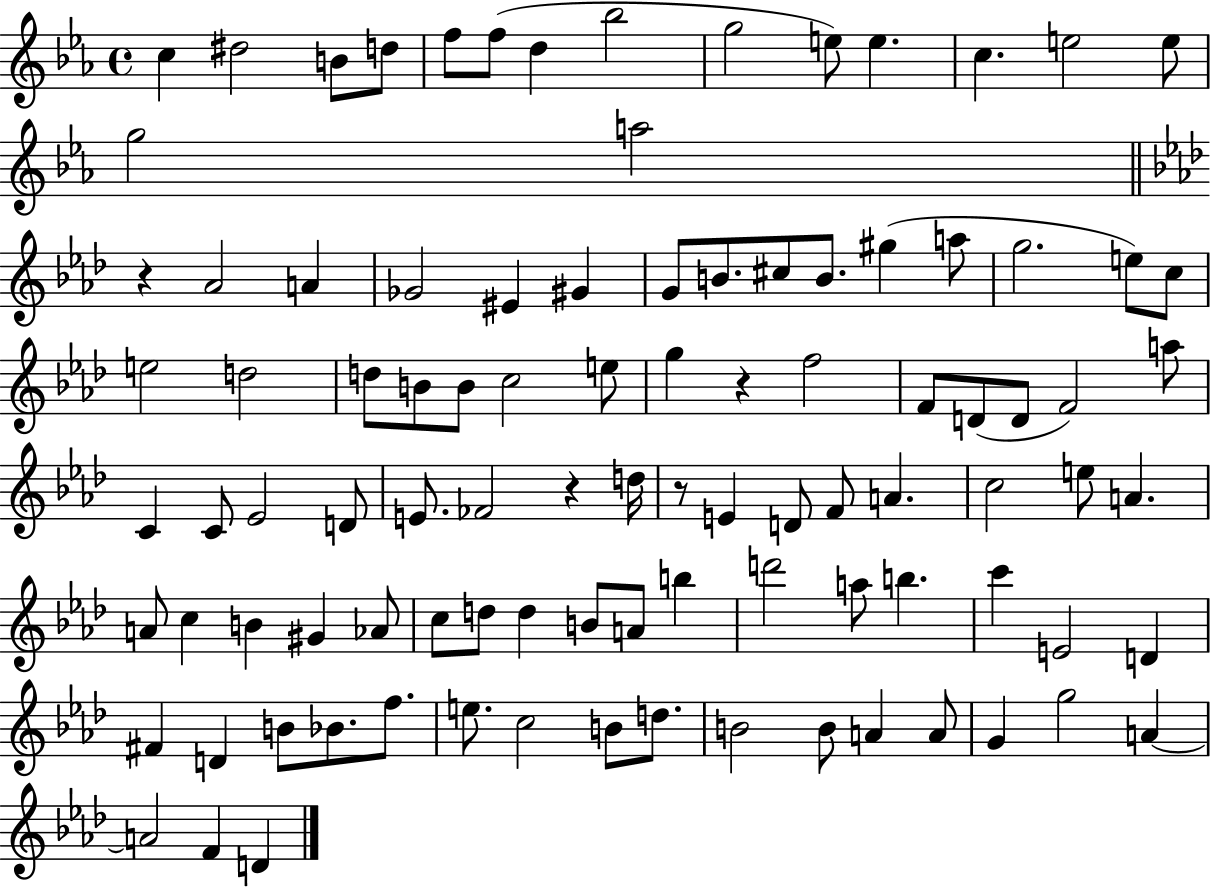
C5/q D#5/h B4/e D5/e F5/e F5/e D5/q Bb5/h G5/h E5/e E5/q. C5/q. E5/h E5/e G5/h A5/h R/q Ab4/h A4/q Gb4/h E#4/q G#4/q G4/e B4/e. C#5/e B4/e. G#5/q A5/e G5/h. E5/e C5/e E5/h D5/h D5/e B4/e B4/e C5/h E5/e G5/q R/q F5/h F4/e D4/e D4/e F4/h A5/e C4/q C4/e Eb4/h D4/e E4/e. Fb4/h R/q D5/s R/e E4/q D4/e F4/e A4/q. C5/h E5/e A4/q. A4/e C5/q B4/q G#4/q Ab4/e C5/e D5/e D5/q B4/e A4/e B5/q D6/h A5/e B5/q. C6/q E4/h D4/q F#4/q D4/q B4/e Bb4/e. F5/e. E5/e. C5/h B4/e D5/e. B4/h B4/e A4/q A4/e G4/q G5/h A4/q A4/h F4/q D4/q